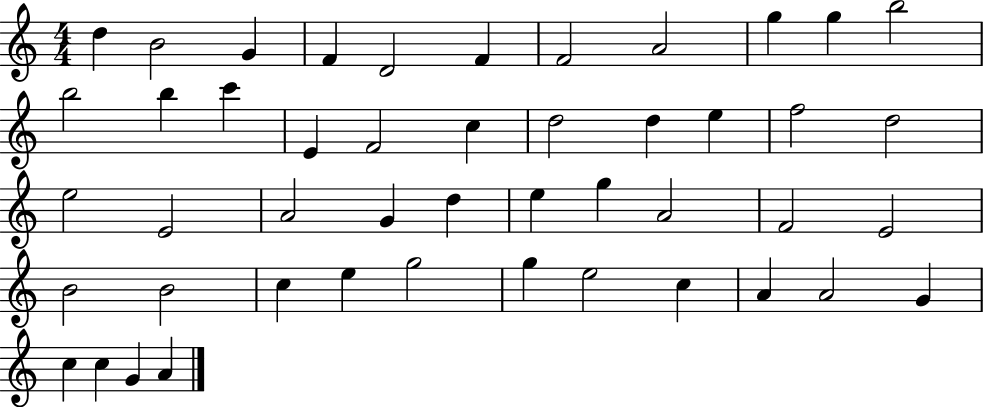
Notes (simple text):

D5/q B4/h G4/q F4/q D4/h F4/q F4/h A4/h G5/q G5/q B5/h B5/h B5/q C6/q E4/q F4/h C5/q D5/h D5/q E5/q F5/h D5/h E5/h E4/h A4/h G4/q D5/q E5/q G5/q A4/h F4/h E4/h B4/h B4/h C5/q E5/q G5/h G5/q E5/h C5/q A4/q A4/h G4/q C5/q C5/q G4/q A4/q